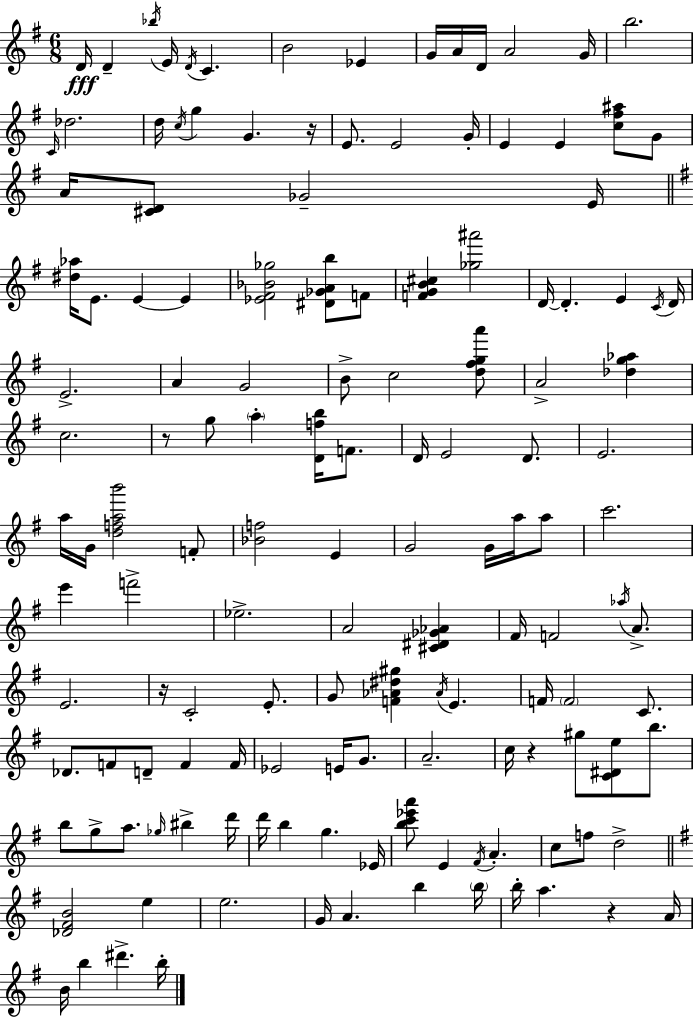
{
  \clef treble
  \numericTimeSignature
  \time 6/8
  \key e \minor
  d'16\fff d'4-- \acciaccatura { bes''16 } e'16 \acciaccatura { d'16 } c'4. | b'2 ees'4 | g'16 a'16 d'16 a'2 g'16 | b''2. | \break \grace { c'16 } des''2. | d''16 \acciaccatura { c''16 } g''4 g'4. r16 | e'8. e'2 g'16-. | e'4 e'4 <c'' fis'' ais''>8 g'8 | \break a'16 <cis' d'>8 ges'2-- e'16 | \bar "||" \break \key e \minor <dis'' aes''>16 e'8. e'4~ e'4 | <ees' fis' bes' ges''>2 <dis' ges' a' b''>8 f'8 | <f' g' b' cis''>4 <ges'' ais'''>2 | d'16~ d'4.-. e'4 \acciaccatura { c'16 } d'16 | \break e'2.-> | a'4 g'2 | b'8-> c''2 <d'' fis'' g'' a'''>8 | a'2-> <des'' g'' aes''>4 | \break c''2. | r8 g''8 \parenthesize a''4-. <d' f'' b''>16 f'8. | d'16 e'2 d'8. | e'2. | \break a''16 g'16 <d'' f'' a'' b'''>2 f'8-. | <bes' f''>2 e'4 | g'2 g'16 a''16 a''8 | c'''2. | \break e'''4 f'''2-> | ees''2.-> | a'2 <cis' dis' ges' aes'>4 | fis'16 f'2 \acciaccatura { aes''16 } a'8.-> | \break e'2. | r16 c'2-. e'8.-. | g'8 <f' aes' dis'' gis''>4 \acciaccatura { aes'16 } e'4. | f'16 \parenthesize f'2 c'8. | \break des'8. f'8 d'8-- f'4 f'16 | ees'2 e'16 g'8. | a'2.-- | c''16 r4 gis''8 <c' dis' e''>8 b''8. | \break b''8 g''8-> a''8. \grace { ges''16 } bis''4-> d'''16 | d'''16 b''4 g''4. ees'16 | <b'' c''' ees''' a'''>8 e'4 \acciaccatura { fis'16 } a'4.-. | c''8 f''8 d''2-> | \break \bar "||" \break \key e \minor <des' fis' b'>2 e''4 | e''2. | g'16 a'4. b''4 \parenthesize b''16 | b''16-. a''4. r4 a'16 | \break b'16 b''4 dis'''4.-> b''16-. | \bar "|."
}